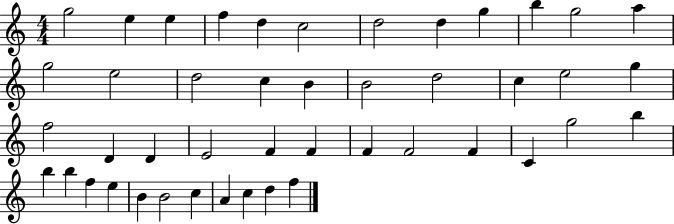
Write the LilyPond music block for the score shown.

{
  \clef treble
  \numericTimeSignature
  \time 4/4
  \key c \major
  g''2 e''4 e''4 | f''4 d''4 c''2 | d''2 d''4 g''4 | b''4 g''2 a''4 | \break g''2 e''2 | d''2 c''4 b'4 | b'2 d''2 | c''4 e''2 g''4 | \break f''2 d'4 d'4 | e'2 f'4 f'4 | f'4 f'2 f'4 | c'4 g''2 b''4 | \break b''4 b''4 f''4 e''4 | b'4 b'2 c''4 | a'4 c''4 d''4 f''4 | \bar "|."
}